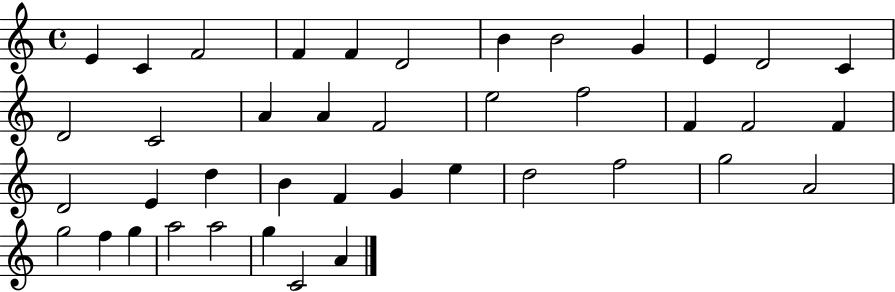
{
  \clef treble
  \time 4/4
  \defaultTimeSignature
  \key c \major
  e'4 c'4 f'2 | f'4 f'4 d'2 | b'4 b'2 g'4 | e'4 d'2 c'4 | \break d'2 c'2 | a'4 a'4 f'2 | e''2 f''2 | f'4 f'2 f'4 | \break d'2 e'4 d''4 | b'4 f'4 g'4 e''4 | d''2 f''2 | g''2 a'2 | \break g''2 f''4 g''4 | a''2 a''2 | g''4 c'2 a'4 | \bar "|."
}